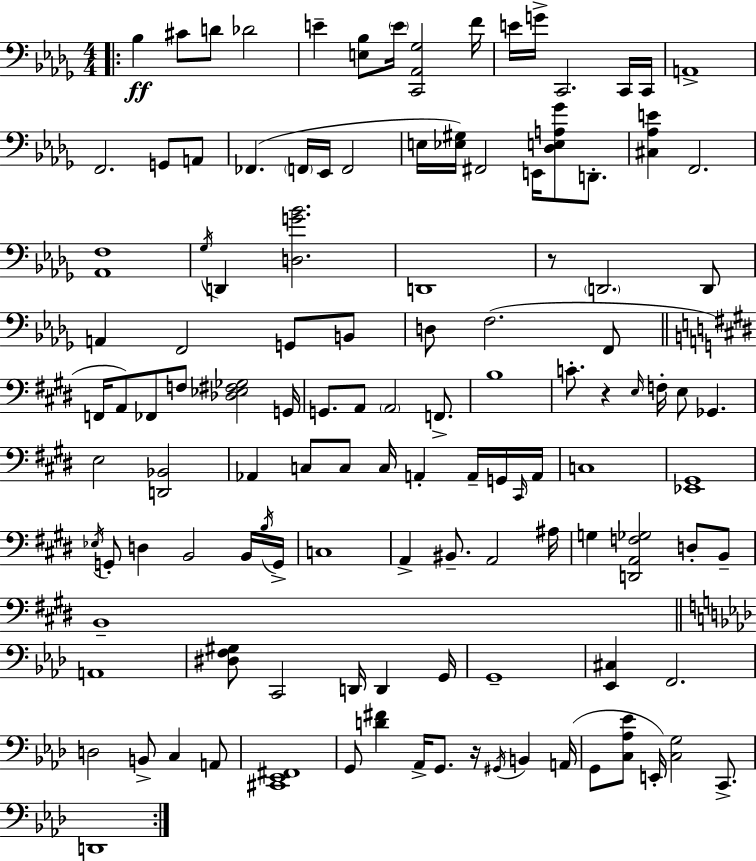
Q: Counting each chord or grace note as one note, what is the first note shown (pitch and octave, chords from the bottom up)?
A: Bb3